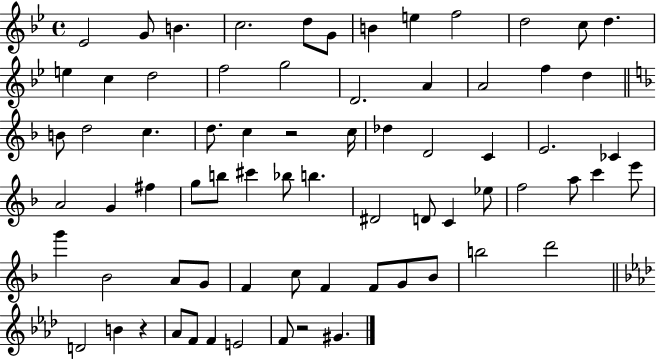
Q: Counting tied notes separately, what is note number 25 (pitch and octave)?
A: C5